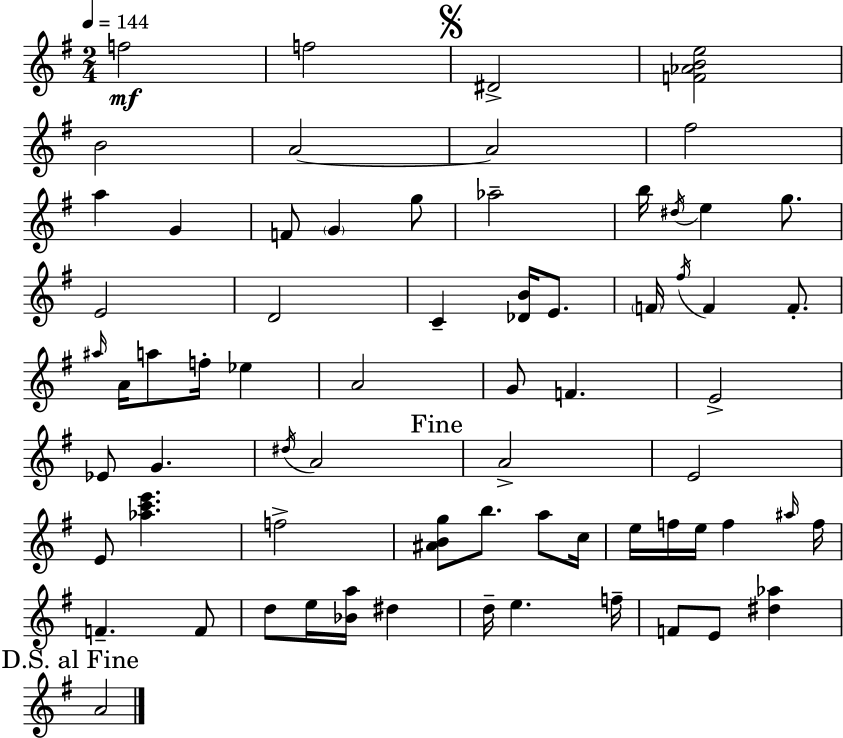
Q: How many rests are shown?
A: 0